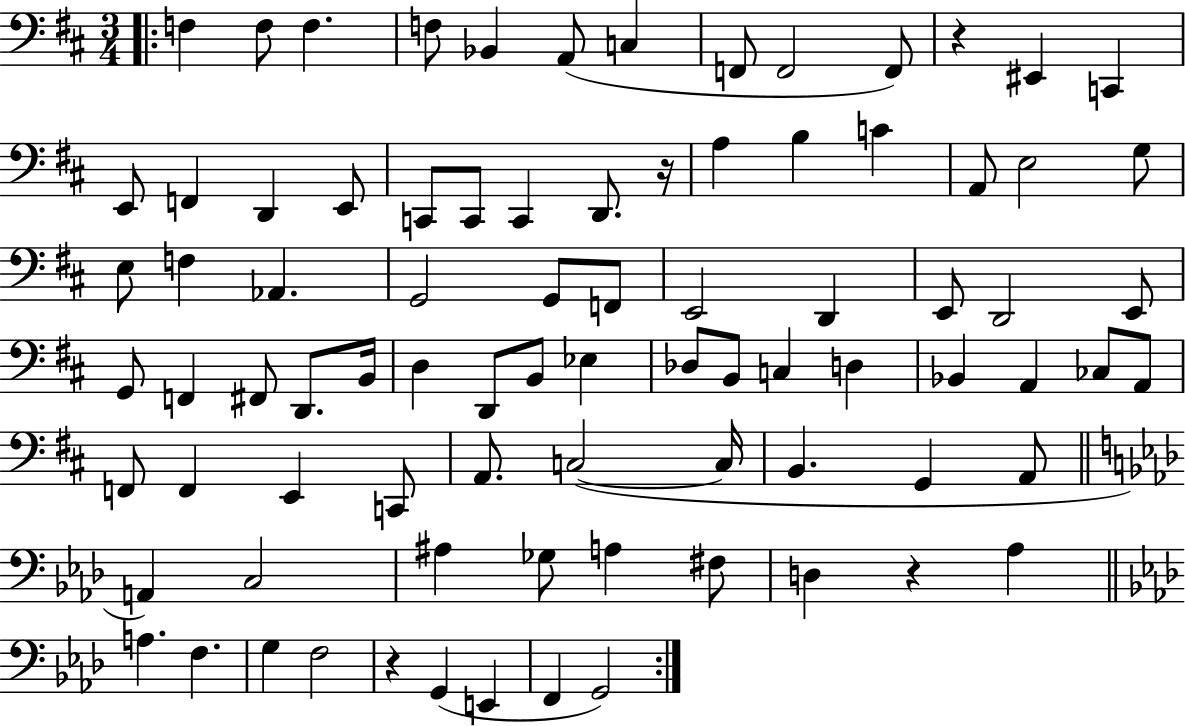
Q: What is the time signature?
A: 3/4